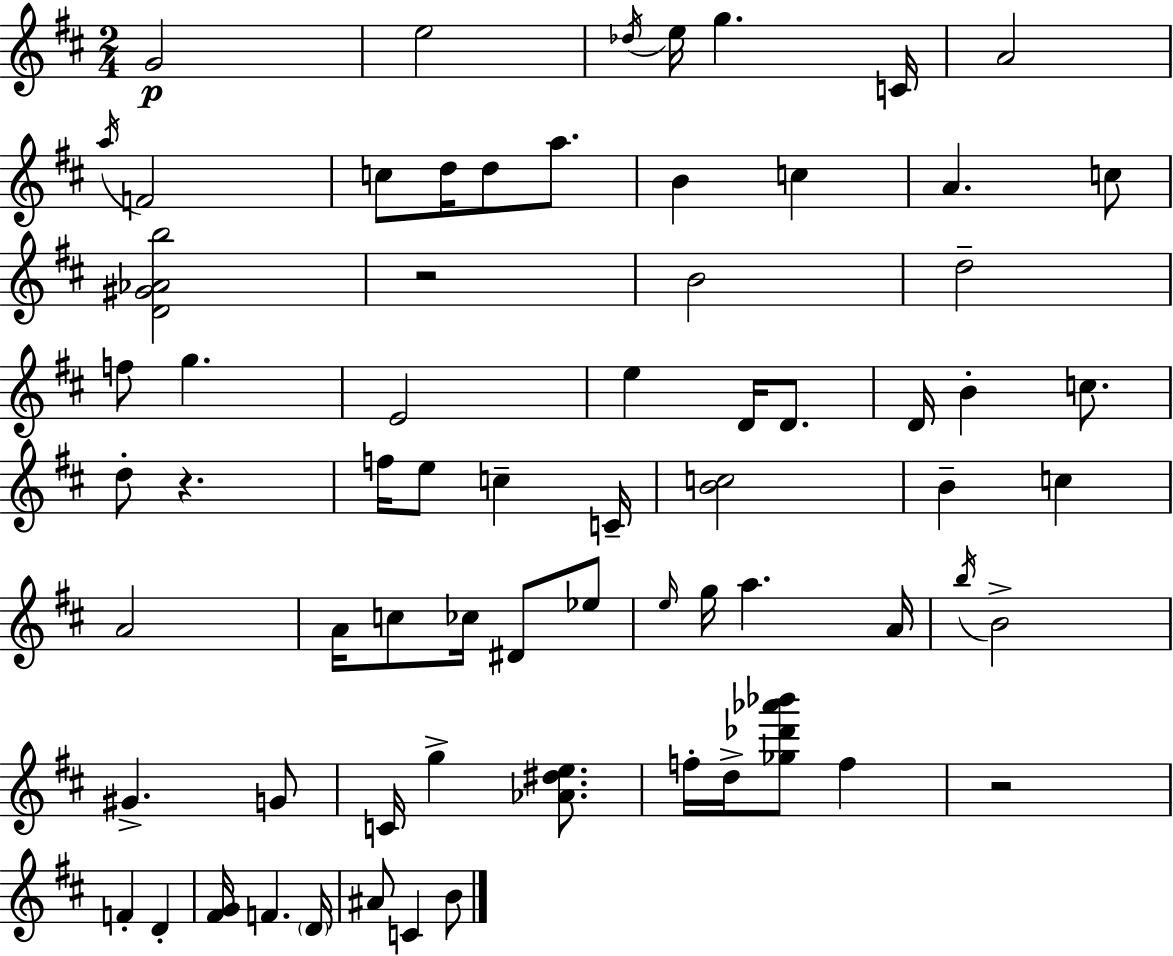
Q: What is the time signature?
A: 2/4